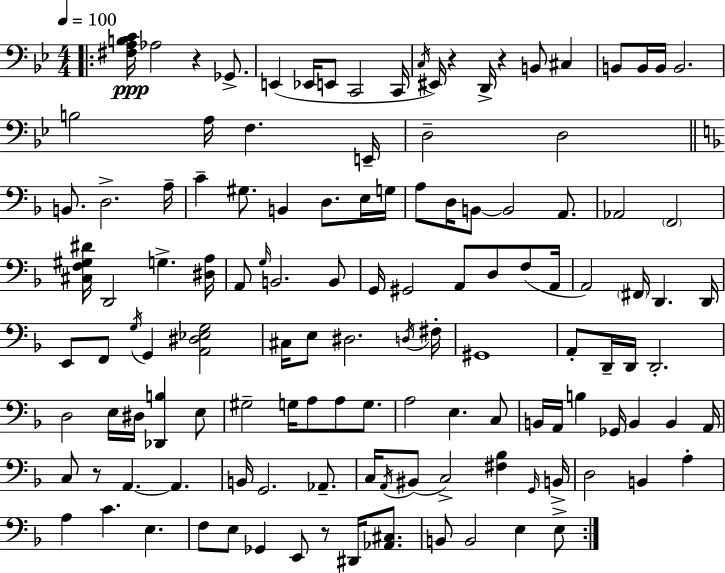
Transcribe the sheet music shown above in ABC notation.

X:1
T:
M:4/4
L:1/8
Q:1/4=100
K:Bb clef=bass
|: !ppp![^F,A,=B,C]/2 _A,4 z2 !accent!_G,,3/2 | (=E,,2 _E,,/2 =E,, C,,4 C,,/2 | {/C,/2} ^E,,/2) z2 !accent!D,,/2 z2 =B,, ^C,2 | =B,, =B,,/2 =B,,/2 =B,,6 |
=B,4 A,/2 F,3 !tenuto!=E,,/2 | !tenuto!D,4 D,4 ||
K:Dm clef=bass
=B,,3/2 !accent!D,6 !tenuto!A,/2 | !tenuto!C2 ^G,3/2 =B,,2 D,3/2 E,/2 =G,/2 | A, D,/2 =B,,- =B,,4 A,,3/2 | _A,,4 F,,4 |
[^C,F,^G,^D]/2 =D,,4 !accent!=G,3 [^D,A,]/2 | A,, {G,/2} =B,,6 =B,, | G,,/2 ^G,,4 A,, D, (F, A,,/2 | A,,4) ^F,,/2 D,,3 D,,/2 |
E,, F,, {/G,/2} G,,2 [A,,^D,_E,G,]4 | ^C,/2 E, ^D,6 {/=D,/2} .^F,/2 | ^G,,8 | .A,, !tenuto!D,,/2 D,,/2 .D,,6 |
D,4 E,/2 ^D,/2 [_D,,=B,]2 E, | !tenuto!^G,4 =G,/2 A, A, =G,3/2 | A,4 E,3 C, | =B,,/2 A,,/2 =B,2 _G,,/2 =B,,2 =B,,2 A,,/2 |
C, z A,,3- A,,3 | =B,,/2 G,,6 !tenuto!_A,,3/2 | C,/2 {/A,,/2} (^B,, !accent!C,4) [^F,_B,]2 {G,,/2} !accent!=B,,/2 | D,4 =B,,2 .A,2 |
A,2 C3 E,3 | F, E, _G,,2 E,, z ^D,,/2 [_A,,^C,]3/2 | =B,, =B,,4 E,2 !accent!E, :|